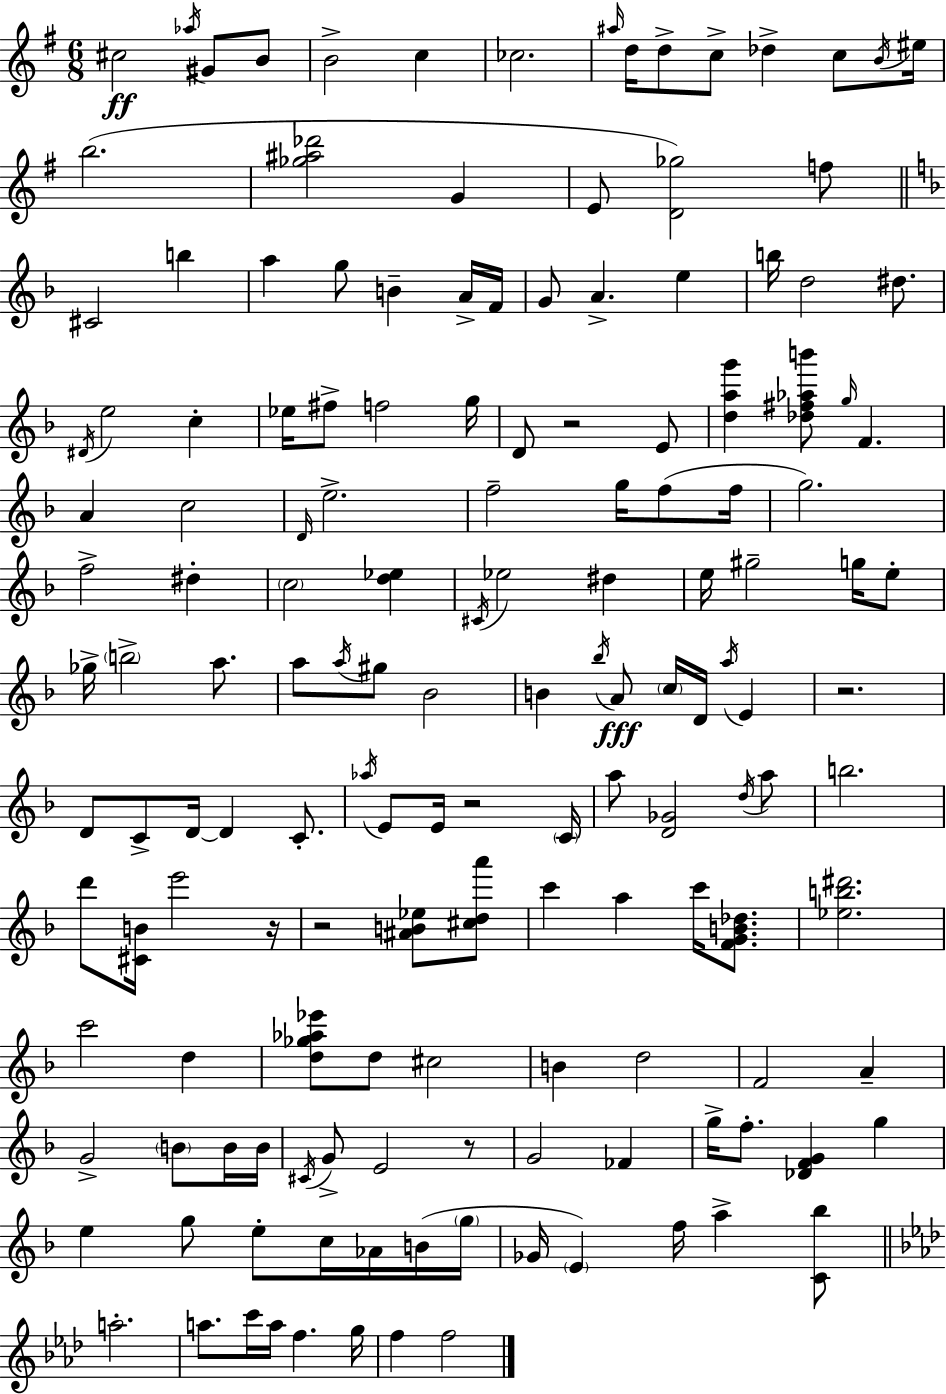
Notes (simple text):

C#5/h {Ab5/s} G#4/e B4/e B4/h C5/q Cb5/h. {A#5/s} D5/s D5/e C5/e Db5/q C5/e {B4/s} E#5/s B5/h. [Gb5,A#5,Db6]/h G4/q E4/e [D4,Gb5]/h F5/e C#4/h B5/q A5/q G5/e B4/q A4/s F4/s G4/e A4/q. E5/q B5/s D5/h D#5/e. {D#4/s} E5/h C5/q Eb5/s F#5/e F5/h G5/s D4/e R/h E4/e [D5,A5,G6]/q [Db5,F#5,Ab5,B6]/e {G5/s} F4/q. A4/q C5/h {D4/s} E5/h. F5/h G5/s F5/e F5/s G5/h. F5/h D#5/q C5/h [D5,Eb5]/q {C#4/s} Eb5/h D#5/q E5/s G#5/h G5/s E5/e Gb5/s B5/h A5/e. A5/e {A5/s} G#5/e Bb4/h B4/q {Bb5/s} A4/e C5/s D4/s {A5/s} E4/q R/h. D4/e C4/e D4/s D4/q C4/e. {Ab5/s} E4/e E4/s R/h C4/s A5/e [D4,Gb4]/h {D5/s} A5/e B5/h. D6/e [C#4,B4]/s E6/h R/s R/h [A#4,B4,Eb5]/e [C#5,D5,A6]/e C6/q A5/q C6/s [F4,G4,B4,Db5]/e. [Eb5,B5,D#6]/h. C6/h D5/q [D5,Gb5,Ab5,Eb6]/e D5/e C#5/h B4/q D5/h F4/h A4/q G4/h B4/e B4/s B4/s {C#4/s} G4/e E4/h R/e G4/h Fb4/q G5/s F5/e. [Db4,F4,G4]/q G5/q E5/q G5/e E5/e C5/s Ab4/s B4/s G5/s Gb4/s E4/q F5/s A5/q [C4,Bb5]/e A5/h. A5/e. C6/s A5/s F5/q. G5/s F5/q F5/h